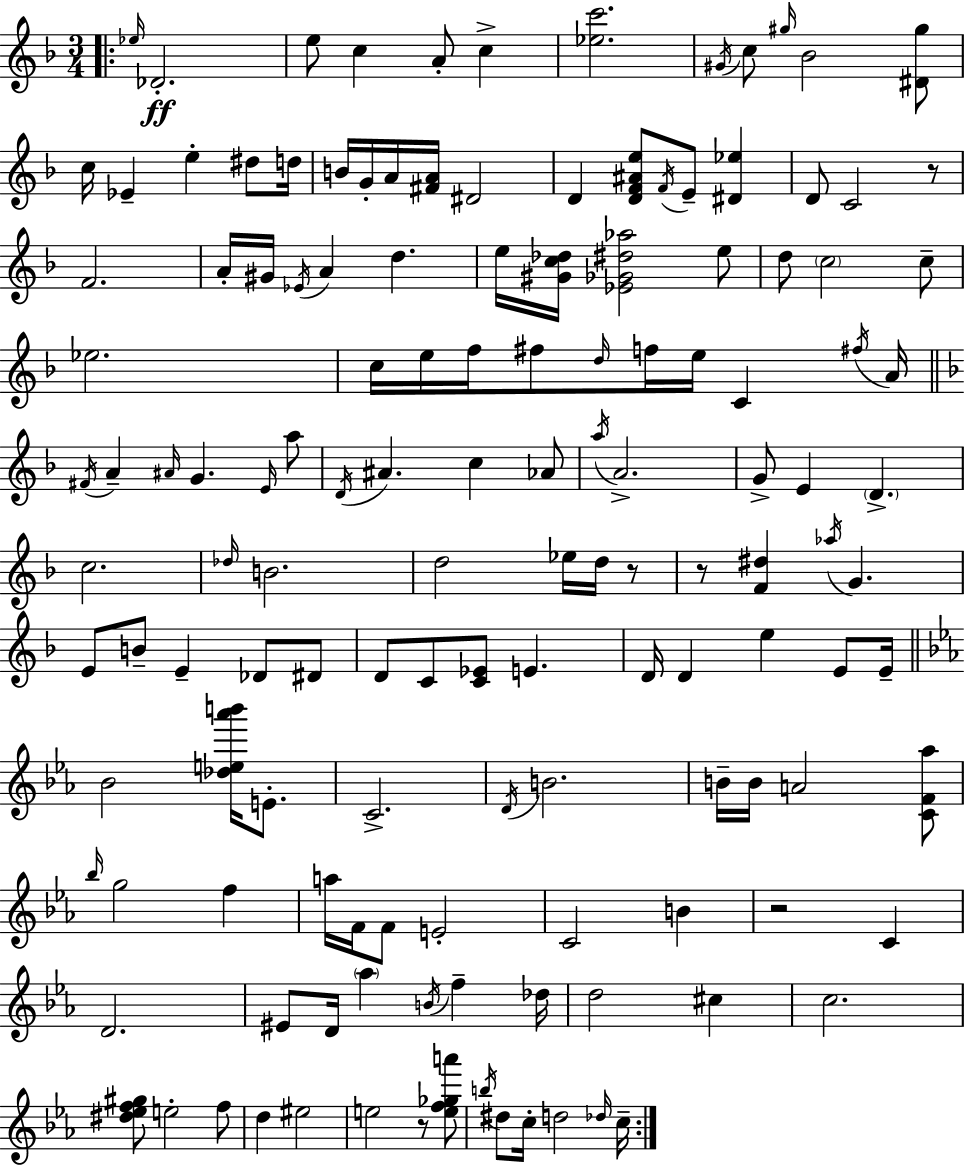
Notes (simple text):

{Eb5/s} Db4/h. E5/e C5/q A4/e C5/q [Eb5,C6]/h. {G#4/s} C5/e {G#5/s} Bb4/h [D#4,G#5]/e C5/s Eb4/q E5/q D#5/e D5/s B4/s G4/s A4/s [F#4,A4]/s D#4/h D4/q [D4,F4,A#4,E5]/e {F4/s} E4/e [D#4,Eb5]/q D4/e C4/h R/e F4/h. A4/s G#4/s {Eb4/s} A4/q D5/q. E5/s [G#4,C5,Db5]/s [Eb4,Gb4,D#5,Ab5]/h E5/e D5/e C5/h C5/e Eb5/h. C5/s E5/s F5/s F#5/e {D5/s} F5/s E5/s C4/q {F#5/s} A4/s {F#4/s} A4/q {A#4/s} G4/q. {E4/s} A5/e {D4/s} A#4/q. C5/q Ab4/e {A5/s} A4/h. G4/e E4/q D4/q. C5/h. {Db5/s} B4/h. D5/h Eb5/s D5/s R/e R/e [F4,D#5]/q {Ab5/s} G4/q. E4/e B4/e E4/q Db4/e D#4/e D4/e C4/e [C4,Eb4]/e E4/q. D4/s D4/q E5/q E4/e E4/s Bb4/h [Db5,E5,Ab6,B6]/s E4/e. C4/h. {D4/s} B4/h. B4/s B4/s A4/h [C4,F4,Ab5]/e {Bb5/s} G5/h F5/q A5/s F4/s F4/e E4/h C4/h B4/q R/h C4/q D4/h. E#4/e D4/s Ab5/q {B4/s} F5/q Db5/s D5/h C#5/q C5/h. [D#5,Eb5,F5,G#5]/e E5/h F5/e D5/q E#5/h E5/h R/e [E5,F5,Gb5,A6]/e {B5/s} D#5/e C5/s D5/h {Db5/s} C5/s